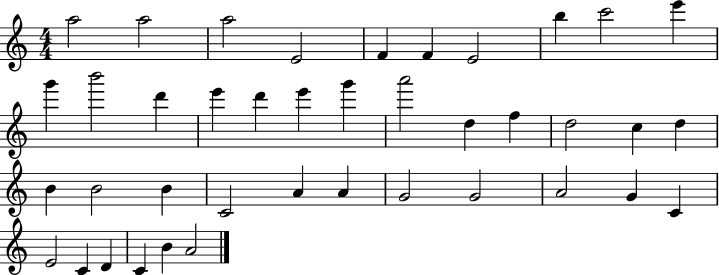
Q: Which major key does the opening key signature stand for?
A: C major